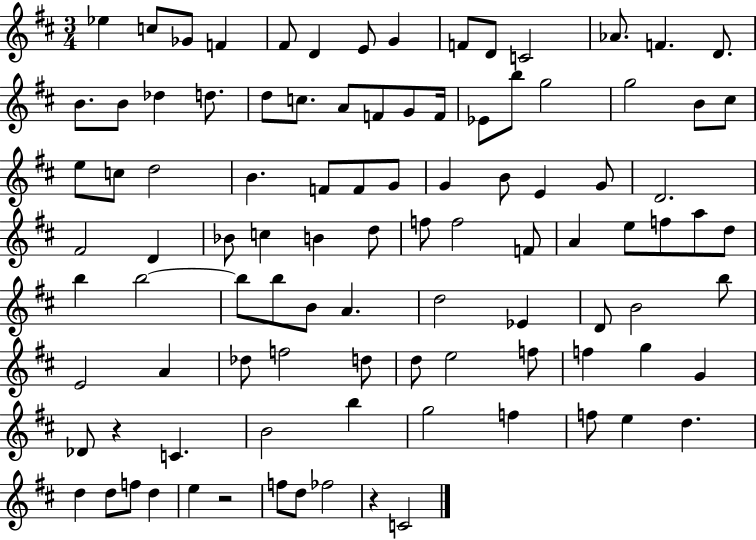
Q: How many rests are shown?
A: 3